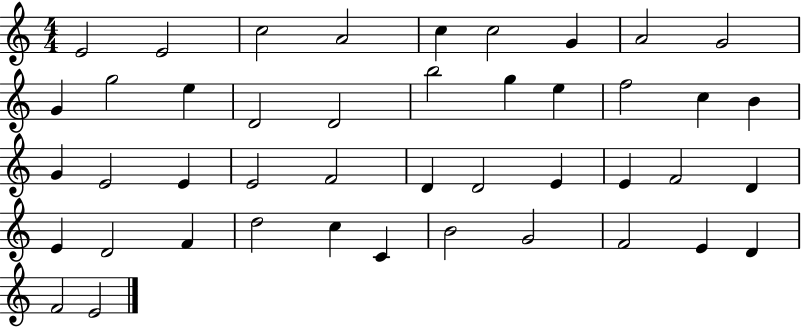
{
  \clef treble
  \numericTimeSignature
  \time 4/4
  \key c \major
  e'2 e'2 | c''2 a'2 | c''4 c''2 g'4 | a'2 g'2 | \break g'4 g''2 e''4 | d'2 d'2 | b''2 g''4 e''4 | f''2 c''4 b'4 | \break g'4 e'2 e'4 | e'2 f'2 | d'4 d'2 e'4 | e'4 f'2 d'4 | \break e'4 d'2 f'4 | d''2 c''4 c'4 | b'2 g'2 | f'2 e'4 d'4 | \break f'2 e'2 | \bar "|."
}